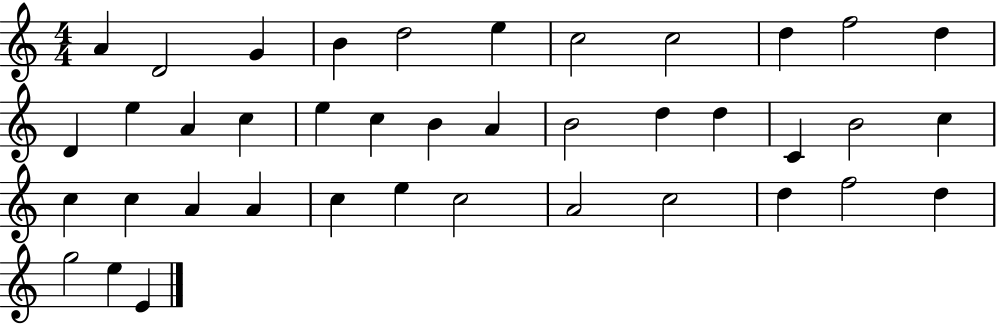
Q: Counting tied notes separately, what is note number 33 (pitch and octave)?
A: A4